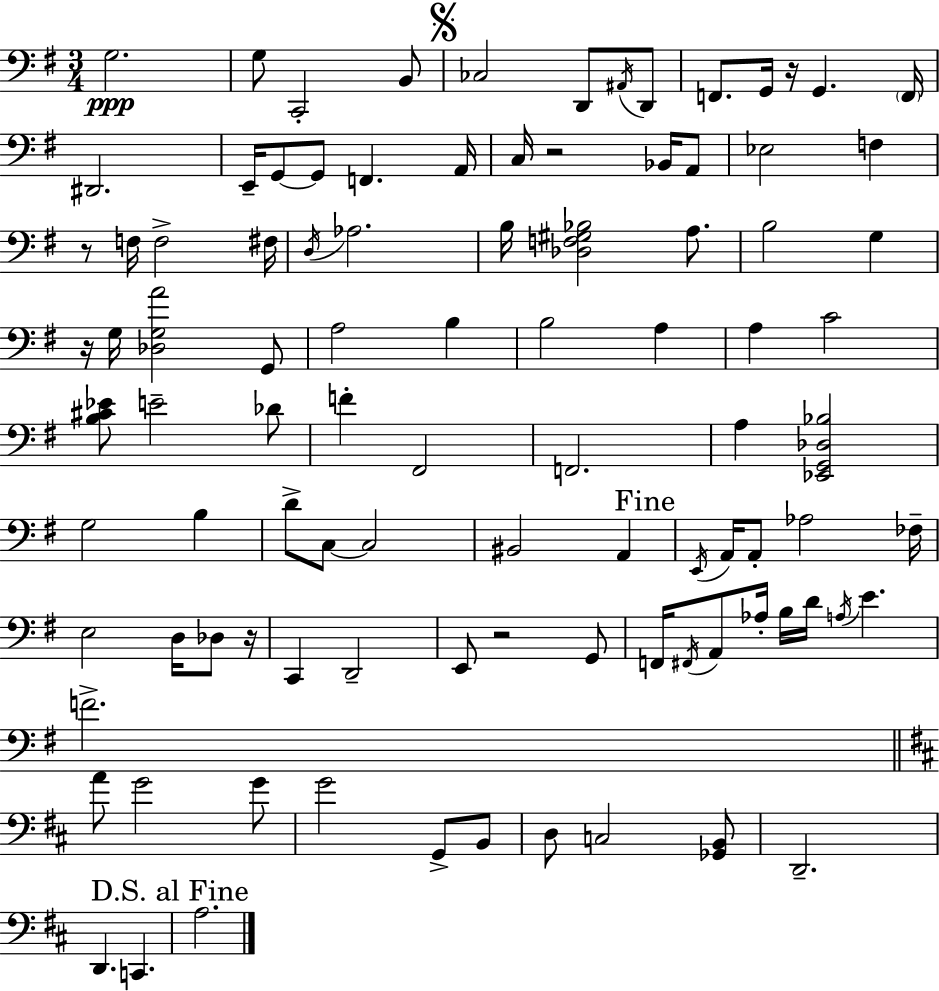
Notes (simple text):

G3/h. G3/e C2/h B2/e Cb3/h D2/e {A#2/s} D2/e F2/e. G2/s R/s G2/q. F2/s D#2/h. E2/s G2/e G2/e F2/q. A2/s C3/s R/h Bb2/s A2/e Eb3/h F3/q R/e F3/s F3/h F#3/s {D3/s} Ab3/h. B3/s [Db3,F3,G#3,Bb3]/h A3/e. B3/h G3/q R/s G3/s [Db3,G3,A4]/h G2/e A3/h B3/q B3/h A3/q A3/q C4/h [B3,C#4,Eb4]/e E4/h Db4/e F4/q F#2/h F2/h. A3/q [Eb2,G2,Db3,Bb3]/h G3/h B3/q D4/e C3/e C3/h B#2/h A2/q {E2/s} A2/s A2/e Ab3/h Fb3/s E3/h D3/s Db3/e R/s C2/q D2/h E2/e R/h G2/e F2/s {F#2/s} A2/e Ab3/s B3/s D4/s {A3/s} E4/q. F4/h. A4/e G4/h G4/e G4/h G2/e B2/e D3/e C3/h [Gb2,B2]/e D2/h. D2/q. C2/q. A3/h.